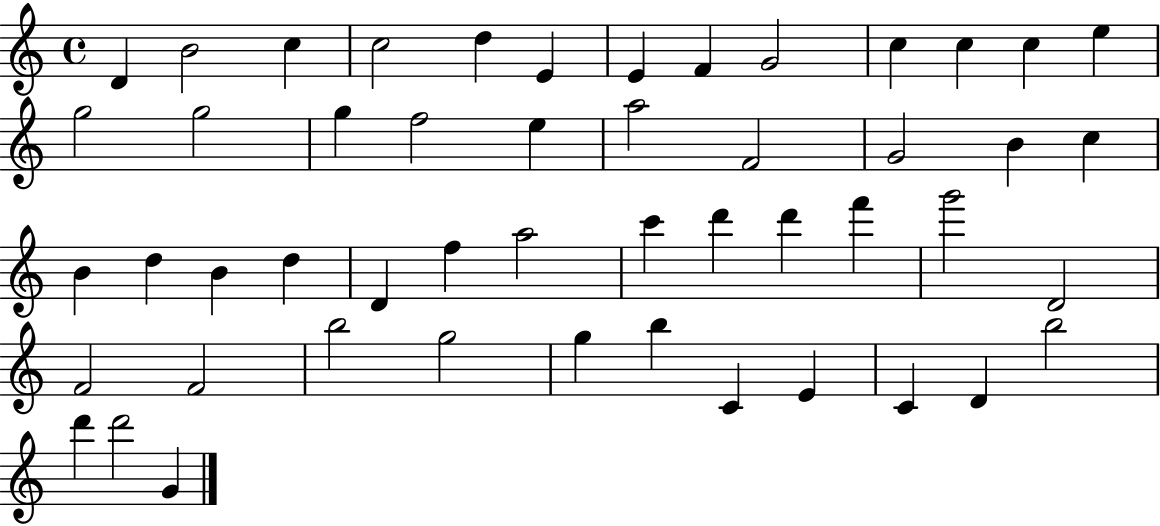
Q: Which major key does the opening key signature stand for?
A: C major